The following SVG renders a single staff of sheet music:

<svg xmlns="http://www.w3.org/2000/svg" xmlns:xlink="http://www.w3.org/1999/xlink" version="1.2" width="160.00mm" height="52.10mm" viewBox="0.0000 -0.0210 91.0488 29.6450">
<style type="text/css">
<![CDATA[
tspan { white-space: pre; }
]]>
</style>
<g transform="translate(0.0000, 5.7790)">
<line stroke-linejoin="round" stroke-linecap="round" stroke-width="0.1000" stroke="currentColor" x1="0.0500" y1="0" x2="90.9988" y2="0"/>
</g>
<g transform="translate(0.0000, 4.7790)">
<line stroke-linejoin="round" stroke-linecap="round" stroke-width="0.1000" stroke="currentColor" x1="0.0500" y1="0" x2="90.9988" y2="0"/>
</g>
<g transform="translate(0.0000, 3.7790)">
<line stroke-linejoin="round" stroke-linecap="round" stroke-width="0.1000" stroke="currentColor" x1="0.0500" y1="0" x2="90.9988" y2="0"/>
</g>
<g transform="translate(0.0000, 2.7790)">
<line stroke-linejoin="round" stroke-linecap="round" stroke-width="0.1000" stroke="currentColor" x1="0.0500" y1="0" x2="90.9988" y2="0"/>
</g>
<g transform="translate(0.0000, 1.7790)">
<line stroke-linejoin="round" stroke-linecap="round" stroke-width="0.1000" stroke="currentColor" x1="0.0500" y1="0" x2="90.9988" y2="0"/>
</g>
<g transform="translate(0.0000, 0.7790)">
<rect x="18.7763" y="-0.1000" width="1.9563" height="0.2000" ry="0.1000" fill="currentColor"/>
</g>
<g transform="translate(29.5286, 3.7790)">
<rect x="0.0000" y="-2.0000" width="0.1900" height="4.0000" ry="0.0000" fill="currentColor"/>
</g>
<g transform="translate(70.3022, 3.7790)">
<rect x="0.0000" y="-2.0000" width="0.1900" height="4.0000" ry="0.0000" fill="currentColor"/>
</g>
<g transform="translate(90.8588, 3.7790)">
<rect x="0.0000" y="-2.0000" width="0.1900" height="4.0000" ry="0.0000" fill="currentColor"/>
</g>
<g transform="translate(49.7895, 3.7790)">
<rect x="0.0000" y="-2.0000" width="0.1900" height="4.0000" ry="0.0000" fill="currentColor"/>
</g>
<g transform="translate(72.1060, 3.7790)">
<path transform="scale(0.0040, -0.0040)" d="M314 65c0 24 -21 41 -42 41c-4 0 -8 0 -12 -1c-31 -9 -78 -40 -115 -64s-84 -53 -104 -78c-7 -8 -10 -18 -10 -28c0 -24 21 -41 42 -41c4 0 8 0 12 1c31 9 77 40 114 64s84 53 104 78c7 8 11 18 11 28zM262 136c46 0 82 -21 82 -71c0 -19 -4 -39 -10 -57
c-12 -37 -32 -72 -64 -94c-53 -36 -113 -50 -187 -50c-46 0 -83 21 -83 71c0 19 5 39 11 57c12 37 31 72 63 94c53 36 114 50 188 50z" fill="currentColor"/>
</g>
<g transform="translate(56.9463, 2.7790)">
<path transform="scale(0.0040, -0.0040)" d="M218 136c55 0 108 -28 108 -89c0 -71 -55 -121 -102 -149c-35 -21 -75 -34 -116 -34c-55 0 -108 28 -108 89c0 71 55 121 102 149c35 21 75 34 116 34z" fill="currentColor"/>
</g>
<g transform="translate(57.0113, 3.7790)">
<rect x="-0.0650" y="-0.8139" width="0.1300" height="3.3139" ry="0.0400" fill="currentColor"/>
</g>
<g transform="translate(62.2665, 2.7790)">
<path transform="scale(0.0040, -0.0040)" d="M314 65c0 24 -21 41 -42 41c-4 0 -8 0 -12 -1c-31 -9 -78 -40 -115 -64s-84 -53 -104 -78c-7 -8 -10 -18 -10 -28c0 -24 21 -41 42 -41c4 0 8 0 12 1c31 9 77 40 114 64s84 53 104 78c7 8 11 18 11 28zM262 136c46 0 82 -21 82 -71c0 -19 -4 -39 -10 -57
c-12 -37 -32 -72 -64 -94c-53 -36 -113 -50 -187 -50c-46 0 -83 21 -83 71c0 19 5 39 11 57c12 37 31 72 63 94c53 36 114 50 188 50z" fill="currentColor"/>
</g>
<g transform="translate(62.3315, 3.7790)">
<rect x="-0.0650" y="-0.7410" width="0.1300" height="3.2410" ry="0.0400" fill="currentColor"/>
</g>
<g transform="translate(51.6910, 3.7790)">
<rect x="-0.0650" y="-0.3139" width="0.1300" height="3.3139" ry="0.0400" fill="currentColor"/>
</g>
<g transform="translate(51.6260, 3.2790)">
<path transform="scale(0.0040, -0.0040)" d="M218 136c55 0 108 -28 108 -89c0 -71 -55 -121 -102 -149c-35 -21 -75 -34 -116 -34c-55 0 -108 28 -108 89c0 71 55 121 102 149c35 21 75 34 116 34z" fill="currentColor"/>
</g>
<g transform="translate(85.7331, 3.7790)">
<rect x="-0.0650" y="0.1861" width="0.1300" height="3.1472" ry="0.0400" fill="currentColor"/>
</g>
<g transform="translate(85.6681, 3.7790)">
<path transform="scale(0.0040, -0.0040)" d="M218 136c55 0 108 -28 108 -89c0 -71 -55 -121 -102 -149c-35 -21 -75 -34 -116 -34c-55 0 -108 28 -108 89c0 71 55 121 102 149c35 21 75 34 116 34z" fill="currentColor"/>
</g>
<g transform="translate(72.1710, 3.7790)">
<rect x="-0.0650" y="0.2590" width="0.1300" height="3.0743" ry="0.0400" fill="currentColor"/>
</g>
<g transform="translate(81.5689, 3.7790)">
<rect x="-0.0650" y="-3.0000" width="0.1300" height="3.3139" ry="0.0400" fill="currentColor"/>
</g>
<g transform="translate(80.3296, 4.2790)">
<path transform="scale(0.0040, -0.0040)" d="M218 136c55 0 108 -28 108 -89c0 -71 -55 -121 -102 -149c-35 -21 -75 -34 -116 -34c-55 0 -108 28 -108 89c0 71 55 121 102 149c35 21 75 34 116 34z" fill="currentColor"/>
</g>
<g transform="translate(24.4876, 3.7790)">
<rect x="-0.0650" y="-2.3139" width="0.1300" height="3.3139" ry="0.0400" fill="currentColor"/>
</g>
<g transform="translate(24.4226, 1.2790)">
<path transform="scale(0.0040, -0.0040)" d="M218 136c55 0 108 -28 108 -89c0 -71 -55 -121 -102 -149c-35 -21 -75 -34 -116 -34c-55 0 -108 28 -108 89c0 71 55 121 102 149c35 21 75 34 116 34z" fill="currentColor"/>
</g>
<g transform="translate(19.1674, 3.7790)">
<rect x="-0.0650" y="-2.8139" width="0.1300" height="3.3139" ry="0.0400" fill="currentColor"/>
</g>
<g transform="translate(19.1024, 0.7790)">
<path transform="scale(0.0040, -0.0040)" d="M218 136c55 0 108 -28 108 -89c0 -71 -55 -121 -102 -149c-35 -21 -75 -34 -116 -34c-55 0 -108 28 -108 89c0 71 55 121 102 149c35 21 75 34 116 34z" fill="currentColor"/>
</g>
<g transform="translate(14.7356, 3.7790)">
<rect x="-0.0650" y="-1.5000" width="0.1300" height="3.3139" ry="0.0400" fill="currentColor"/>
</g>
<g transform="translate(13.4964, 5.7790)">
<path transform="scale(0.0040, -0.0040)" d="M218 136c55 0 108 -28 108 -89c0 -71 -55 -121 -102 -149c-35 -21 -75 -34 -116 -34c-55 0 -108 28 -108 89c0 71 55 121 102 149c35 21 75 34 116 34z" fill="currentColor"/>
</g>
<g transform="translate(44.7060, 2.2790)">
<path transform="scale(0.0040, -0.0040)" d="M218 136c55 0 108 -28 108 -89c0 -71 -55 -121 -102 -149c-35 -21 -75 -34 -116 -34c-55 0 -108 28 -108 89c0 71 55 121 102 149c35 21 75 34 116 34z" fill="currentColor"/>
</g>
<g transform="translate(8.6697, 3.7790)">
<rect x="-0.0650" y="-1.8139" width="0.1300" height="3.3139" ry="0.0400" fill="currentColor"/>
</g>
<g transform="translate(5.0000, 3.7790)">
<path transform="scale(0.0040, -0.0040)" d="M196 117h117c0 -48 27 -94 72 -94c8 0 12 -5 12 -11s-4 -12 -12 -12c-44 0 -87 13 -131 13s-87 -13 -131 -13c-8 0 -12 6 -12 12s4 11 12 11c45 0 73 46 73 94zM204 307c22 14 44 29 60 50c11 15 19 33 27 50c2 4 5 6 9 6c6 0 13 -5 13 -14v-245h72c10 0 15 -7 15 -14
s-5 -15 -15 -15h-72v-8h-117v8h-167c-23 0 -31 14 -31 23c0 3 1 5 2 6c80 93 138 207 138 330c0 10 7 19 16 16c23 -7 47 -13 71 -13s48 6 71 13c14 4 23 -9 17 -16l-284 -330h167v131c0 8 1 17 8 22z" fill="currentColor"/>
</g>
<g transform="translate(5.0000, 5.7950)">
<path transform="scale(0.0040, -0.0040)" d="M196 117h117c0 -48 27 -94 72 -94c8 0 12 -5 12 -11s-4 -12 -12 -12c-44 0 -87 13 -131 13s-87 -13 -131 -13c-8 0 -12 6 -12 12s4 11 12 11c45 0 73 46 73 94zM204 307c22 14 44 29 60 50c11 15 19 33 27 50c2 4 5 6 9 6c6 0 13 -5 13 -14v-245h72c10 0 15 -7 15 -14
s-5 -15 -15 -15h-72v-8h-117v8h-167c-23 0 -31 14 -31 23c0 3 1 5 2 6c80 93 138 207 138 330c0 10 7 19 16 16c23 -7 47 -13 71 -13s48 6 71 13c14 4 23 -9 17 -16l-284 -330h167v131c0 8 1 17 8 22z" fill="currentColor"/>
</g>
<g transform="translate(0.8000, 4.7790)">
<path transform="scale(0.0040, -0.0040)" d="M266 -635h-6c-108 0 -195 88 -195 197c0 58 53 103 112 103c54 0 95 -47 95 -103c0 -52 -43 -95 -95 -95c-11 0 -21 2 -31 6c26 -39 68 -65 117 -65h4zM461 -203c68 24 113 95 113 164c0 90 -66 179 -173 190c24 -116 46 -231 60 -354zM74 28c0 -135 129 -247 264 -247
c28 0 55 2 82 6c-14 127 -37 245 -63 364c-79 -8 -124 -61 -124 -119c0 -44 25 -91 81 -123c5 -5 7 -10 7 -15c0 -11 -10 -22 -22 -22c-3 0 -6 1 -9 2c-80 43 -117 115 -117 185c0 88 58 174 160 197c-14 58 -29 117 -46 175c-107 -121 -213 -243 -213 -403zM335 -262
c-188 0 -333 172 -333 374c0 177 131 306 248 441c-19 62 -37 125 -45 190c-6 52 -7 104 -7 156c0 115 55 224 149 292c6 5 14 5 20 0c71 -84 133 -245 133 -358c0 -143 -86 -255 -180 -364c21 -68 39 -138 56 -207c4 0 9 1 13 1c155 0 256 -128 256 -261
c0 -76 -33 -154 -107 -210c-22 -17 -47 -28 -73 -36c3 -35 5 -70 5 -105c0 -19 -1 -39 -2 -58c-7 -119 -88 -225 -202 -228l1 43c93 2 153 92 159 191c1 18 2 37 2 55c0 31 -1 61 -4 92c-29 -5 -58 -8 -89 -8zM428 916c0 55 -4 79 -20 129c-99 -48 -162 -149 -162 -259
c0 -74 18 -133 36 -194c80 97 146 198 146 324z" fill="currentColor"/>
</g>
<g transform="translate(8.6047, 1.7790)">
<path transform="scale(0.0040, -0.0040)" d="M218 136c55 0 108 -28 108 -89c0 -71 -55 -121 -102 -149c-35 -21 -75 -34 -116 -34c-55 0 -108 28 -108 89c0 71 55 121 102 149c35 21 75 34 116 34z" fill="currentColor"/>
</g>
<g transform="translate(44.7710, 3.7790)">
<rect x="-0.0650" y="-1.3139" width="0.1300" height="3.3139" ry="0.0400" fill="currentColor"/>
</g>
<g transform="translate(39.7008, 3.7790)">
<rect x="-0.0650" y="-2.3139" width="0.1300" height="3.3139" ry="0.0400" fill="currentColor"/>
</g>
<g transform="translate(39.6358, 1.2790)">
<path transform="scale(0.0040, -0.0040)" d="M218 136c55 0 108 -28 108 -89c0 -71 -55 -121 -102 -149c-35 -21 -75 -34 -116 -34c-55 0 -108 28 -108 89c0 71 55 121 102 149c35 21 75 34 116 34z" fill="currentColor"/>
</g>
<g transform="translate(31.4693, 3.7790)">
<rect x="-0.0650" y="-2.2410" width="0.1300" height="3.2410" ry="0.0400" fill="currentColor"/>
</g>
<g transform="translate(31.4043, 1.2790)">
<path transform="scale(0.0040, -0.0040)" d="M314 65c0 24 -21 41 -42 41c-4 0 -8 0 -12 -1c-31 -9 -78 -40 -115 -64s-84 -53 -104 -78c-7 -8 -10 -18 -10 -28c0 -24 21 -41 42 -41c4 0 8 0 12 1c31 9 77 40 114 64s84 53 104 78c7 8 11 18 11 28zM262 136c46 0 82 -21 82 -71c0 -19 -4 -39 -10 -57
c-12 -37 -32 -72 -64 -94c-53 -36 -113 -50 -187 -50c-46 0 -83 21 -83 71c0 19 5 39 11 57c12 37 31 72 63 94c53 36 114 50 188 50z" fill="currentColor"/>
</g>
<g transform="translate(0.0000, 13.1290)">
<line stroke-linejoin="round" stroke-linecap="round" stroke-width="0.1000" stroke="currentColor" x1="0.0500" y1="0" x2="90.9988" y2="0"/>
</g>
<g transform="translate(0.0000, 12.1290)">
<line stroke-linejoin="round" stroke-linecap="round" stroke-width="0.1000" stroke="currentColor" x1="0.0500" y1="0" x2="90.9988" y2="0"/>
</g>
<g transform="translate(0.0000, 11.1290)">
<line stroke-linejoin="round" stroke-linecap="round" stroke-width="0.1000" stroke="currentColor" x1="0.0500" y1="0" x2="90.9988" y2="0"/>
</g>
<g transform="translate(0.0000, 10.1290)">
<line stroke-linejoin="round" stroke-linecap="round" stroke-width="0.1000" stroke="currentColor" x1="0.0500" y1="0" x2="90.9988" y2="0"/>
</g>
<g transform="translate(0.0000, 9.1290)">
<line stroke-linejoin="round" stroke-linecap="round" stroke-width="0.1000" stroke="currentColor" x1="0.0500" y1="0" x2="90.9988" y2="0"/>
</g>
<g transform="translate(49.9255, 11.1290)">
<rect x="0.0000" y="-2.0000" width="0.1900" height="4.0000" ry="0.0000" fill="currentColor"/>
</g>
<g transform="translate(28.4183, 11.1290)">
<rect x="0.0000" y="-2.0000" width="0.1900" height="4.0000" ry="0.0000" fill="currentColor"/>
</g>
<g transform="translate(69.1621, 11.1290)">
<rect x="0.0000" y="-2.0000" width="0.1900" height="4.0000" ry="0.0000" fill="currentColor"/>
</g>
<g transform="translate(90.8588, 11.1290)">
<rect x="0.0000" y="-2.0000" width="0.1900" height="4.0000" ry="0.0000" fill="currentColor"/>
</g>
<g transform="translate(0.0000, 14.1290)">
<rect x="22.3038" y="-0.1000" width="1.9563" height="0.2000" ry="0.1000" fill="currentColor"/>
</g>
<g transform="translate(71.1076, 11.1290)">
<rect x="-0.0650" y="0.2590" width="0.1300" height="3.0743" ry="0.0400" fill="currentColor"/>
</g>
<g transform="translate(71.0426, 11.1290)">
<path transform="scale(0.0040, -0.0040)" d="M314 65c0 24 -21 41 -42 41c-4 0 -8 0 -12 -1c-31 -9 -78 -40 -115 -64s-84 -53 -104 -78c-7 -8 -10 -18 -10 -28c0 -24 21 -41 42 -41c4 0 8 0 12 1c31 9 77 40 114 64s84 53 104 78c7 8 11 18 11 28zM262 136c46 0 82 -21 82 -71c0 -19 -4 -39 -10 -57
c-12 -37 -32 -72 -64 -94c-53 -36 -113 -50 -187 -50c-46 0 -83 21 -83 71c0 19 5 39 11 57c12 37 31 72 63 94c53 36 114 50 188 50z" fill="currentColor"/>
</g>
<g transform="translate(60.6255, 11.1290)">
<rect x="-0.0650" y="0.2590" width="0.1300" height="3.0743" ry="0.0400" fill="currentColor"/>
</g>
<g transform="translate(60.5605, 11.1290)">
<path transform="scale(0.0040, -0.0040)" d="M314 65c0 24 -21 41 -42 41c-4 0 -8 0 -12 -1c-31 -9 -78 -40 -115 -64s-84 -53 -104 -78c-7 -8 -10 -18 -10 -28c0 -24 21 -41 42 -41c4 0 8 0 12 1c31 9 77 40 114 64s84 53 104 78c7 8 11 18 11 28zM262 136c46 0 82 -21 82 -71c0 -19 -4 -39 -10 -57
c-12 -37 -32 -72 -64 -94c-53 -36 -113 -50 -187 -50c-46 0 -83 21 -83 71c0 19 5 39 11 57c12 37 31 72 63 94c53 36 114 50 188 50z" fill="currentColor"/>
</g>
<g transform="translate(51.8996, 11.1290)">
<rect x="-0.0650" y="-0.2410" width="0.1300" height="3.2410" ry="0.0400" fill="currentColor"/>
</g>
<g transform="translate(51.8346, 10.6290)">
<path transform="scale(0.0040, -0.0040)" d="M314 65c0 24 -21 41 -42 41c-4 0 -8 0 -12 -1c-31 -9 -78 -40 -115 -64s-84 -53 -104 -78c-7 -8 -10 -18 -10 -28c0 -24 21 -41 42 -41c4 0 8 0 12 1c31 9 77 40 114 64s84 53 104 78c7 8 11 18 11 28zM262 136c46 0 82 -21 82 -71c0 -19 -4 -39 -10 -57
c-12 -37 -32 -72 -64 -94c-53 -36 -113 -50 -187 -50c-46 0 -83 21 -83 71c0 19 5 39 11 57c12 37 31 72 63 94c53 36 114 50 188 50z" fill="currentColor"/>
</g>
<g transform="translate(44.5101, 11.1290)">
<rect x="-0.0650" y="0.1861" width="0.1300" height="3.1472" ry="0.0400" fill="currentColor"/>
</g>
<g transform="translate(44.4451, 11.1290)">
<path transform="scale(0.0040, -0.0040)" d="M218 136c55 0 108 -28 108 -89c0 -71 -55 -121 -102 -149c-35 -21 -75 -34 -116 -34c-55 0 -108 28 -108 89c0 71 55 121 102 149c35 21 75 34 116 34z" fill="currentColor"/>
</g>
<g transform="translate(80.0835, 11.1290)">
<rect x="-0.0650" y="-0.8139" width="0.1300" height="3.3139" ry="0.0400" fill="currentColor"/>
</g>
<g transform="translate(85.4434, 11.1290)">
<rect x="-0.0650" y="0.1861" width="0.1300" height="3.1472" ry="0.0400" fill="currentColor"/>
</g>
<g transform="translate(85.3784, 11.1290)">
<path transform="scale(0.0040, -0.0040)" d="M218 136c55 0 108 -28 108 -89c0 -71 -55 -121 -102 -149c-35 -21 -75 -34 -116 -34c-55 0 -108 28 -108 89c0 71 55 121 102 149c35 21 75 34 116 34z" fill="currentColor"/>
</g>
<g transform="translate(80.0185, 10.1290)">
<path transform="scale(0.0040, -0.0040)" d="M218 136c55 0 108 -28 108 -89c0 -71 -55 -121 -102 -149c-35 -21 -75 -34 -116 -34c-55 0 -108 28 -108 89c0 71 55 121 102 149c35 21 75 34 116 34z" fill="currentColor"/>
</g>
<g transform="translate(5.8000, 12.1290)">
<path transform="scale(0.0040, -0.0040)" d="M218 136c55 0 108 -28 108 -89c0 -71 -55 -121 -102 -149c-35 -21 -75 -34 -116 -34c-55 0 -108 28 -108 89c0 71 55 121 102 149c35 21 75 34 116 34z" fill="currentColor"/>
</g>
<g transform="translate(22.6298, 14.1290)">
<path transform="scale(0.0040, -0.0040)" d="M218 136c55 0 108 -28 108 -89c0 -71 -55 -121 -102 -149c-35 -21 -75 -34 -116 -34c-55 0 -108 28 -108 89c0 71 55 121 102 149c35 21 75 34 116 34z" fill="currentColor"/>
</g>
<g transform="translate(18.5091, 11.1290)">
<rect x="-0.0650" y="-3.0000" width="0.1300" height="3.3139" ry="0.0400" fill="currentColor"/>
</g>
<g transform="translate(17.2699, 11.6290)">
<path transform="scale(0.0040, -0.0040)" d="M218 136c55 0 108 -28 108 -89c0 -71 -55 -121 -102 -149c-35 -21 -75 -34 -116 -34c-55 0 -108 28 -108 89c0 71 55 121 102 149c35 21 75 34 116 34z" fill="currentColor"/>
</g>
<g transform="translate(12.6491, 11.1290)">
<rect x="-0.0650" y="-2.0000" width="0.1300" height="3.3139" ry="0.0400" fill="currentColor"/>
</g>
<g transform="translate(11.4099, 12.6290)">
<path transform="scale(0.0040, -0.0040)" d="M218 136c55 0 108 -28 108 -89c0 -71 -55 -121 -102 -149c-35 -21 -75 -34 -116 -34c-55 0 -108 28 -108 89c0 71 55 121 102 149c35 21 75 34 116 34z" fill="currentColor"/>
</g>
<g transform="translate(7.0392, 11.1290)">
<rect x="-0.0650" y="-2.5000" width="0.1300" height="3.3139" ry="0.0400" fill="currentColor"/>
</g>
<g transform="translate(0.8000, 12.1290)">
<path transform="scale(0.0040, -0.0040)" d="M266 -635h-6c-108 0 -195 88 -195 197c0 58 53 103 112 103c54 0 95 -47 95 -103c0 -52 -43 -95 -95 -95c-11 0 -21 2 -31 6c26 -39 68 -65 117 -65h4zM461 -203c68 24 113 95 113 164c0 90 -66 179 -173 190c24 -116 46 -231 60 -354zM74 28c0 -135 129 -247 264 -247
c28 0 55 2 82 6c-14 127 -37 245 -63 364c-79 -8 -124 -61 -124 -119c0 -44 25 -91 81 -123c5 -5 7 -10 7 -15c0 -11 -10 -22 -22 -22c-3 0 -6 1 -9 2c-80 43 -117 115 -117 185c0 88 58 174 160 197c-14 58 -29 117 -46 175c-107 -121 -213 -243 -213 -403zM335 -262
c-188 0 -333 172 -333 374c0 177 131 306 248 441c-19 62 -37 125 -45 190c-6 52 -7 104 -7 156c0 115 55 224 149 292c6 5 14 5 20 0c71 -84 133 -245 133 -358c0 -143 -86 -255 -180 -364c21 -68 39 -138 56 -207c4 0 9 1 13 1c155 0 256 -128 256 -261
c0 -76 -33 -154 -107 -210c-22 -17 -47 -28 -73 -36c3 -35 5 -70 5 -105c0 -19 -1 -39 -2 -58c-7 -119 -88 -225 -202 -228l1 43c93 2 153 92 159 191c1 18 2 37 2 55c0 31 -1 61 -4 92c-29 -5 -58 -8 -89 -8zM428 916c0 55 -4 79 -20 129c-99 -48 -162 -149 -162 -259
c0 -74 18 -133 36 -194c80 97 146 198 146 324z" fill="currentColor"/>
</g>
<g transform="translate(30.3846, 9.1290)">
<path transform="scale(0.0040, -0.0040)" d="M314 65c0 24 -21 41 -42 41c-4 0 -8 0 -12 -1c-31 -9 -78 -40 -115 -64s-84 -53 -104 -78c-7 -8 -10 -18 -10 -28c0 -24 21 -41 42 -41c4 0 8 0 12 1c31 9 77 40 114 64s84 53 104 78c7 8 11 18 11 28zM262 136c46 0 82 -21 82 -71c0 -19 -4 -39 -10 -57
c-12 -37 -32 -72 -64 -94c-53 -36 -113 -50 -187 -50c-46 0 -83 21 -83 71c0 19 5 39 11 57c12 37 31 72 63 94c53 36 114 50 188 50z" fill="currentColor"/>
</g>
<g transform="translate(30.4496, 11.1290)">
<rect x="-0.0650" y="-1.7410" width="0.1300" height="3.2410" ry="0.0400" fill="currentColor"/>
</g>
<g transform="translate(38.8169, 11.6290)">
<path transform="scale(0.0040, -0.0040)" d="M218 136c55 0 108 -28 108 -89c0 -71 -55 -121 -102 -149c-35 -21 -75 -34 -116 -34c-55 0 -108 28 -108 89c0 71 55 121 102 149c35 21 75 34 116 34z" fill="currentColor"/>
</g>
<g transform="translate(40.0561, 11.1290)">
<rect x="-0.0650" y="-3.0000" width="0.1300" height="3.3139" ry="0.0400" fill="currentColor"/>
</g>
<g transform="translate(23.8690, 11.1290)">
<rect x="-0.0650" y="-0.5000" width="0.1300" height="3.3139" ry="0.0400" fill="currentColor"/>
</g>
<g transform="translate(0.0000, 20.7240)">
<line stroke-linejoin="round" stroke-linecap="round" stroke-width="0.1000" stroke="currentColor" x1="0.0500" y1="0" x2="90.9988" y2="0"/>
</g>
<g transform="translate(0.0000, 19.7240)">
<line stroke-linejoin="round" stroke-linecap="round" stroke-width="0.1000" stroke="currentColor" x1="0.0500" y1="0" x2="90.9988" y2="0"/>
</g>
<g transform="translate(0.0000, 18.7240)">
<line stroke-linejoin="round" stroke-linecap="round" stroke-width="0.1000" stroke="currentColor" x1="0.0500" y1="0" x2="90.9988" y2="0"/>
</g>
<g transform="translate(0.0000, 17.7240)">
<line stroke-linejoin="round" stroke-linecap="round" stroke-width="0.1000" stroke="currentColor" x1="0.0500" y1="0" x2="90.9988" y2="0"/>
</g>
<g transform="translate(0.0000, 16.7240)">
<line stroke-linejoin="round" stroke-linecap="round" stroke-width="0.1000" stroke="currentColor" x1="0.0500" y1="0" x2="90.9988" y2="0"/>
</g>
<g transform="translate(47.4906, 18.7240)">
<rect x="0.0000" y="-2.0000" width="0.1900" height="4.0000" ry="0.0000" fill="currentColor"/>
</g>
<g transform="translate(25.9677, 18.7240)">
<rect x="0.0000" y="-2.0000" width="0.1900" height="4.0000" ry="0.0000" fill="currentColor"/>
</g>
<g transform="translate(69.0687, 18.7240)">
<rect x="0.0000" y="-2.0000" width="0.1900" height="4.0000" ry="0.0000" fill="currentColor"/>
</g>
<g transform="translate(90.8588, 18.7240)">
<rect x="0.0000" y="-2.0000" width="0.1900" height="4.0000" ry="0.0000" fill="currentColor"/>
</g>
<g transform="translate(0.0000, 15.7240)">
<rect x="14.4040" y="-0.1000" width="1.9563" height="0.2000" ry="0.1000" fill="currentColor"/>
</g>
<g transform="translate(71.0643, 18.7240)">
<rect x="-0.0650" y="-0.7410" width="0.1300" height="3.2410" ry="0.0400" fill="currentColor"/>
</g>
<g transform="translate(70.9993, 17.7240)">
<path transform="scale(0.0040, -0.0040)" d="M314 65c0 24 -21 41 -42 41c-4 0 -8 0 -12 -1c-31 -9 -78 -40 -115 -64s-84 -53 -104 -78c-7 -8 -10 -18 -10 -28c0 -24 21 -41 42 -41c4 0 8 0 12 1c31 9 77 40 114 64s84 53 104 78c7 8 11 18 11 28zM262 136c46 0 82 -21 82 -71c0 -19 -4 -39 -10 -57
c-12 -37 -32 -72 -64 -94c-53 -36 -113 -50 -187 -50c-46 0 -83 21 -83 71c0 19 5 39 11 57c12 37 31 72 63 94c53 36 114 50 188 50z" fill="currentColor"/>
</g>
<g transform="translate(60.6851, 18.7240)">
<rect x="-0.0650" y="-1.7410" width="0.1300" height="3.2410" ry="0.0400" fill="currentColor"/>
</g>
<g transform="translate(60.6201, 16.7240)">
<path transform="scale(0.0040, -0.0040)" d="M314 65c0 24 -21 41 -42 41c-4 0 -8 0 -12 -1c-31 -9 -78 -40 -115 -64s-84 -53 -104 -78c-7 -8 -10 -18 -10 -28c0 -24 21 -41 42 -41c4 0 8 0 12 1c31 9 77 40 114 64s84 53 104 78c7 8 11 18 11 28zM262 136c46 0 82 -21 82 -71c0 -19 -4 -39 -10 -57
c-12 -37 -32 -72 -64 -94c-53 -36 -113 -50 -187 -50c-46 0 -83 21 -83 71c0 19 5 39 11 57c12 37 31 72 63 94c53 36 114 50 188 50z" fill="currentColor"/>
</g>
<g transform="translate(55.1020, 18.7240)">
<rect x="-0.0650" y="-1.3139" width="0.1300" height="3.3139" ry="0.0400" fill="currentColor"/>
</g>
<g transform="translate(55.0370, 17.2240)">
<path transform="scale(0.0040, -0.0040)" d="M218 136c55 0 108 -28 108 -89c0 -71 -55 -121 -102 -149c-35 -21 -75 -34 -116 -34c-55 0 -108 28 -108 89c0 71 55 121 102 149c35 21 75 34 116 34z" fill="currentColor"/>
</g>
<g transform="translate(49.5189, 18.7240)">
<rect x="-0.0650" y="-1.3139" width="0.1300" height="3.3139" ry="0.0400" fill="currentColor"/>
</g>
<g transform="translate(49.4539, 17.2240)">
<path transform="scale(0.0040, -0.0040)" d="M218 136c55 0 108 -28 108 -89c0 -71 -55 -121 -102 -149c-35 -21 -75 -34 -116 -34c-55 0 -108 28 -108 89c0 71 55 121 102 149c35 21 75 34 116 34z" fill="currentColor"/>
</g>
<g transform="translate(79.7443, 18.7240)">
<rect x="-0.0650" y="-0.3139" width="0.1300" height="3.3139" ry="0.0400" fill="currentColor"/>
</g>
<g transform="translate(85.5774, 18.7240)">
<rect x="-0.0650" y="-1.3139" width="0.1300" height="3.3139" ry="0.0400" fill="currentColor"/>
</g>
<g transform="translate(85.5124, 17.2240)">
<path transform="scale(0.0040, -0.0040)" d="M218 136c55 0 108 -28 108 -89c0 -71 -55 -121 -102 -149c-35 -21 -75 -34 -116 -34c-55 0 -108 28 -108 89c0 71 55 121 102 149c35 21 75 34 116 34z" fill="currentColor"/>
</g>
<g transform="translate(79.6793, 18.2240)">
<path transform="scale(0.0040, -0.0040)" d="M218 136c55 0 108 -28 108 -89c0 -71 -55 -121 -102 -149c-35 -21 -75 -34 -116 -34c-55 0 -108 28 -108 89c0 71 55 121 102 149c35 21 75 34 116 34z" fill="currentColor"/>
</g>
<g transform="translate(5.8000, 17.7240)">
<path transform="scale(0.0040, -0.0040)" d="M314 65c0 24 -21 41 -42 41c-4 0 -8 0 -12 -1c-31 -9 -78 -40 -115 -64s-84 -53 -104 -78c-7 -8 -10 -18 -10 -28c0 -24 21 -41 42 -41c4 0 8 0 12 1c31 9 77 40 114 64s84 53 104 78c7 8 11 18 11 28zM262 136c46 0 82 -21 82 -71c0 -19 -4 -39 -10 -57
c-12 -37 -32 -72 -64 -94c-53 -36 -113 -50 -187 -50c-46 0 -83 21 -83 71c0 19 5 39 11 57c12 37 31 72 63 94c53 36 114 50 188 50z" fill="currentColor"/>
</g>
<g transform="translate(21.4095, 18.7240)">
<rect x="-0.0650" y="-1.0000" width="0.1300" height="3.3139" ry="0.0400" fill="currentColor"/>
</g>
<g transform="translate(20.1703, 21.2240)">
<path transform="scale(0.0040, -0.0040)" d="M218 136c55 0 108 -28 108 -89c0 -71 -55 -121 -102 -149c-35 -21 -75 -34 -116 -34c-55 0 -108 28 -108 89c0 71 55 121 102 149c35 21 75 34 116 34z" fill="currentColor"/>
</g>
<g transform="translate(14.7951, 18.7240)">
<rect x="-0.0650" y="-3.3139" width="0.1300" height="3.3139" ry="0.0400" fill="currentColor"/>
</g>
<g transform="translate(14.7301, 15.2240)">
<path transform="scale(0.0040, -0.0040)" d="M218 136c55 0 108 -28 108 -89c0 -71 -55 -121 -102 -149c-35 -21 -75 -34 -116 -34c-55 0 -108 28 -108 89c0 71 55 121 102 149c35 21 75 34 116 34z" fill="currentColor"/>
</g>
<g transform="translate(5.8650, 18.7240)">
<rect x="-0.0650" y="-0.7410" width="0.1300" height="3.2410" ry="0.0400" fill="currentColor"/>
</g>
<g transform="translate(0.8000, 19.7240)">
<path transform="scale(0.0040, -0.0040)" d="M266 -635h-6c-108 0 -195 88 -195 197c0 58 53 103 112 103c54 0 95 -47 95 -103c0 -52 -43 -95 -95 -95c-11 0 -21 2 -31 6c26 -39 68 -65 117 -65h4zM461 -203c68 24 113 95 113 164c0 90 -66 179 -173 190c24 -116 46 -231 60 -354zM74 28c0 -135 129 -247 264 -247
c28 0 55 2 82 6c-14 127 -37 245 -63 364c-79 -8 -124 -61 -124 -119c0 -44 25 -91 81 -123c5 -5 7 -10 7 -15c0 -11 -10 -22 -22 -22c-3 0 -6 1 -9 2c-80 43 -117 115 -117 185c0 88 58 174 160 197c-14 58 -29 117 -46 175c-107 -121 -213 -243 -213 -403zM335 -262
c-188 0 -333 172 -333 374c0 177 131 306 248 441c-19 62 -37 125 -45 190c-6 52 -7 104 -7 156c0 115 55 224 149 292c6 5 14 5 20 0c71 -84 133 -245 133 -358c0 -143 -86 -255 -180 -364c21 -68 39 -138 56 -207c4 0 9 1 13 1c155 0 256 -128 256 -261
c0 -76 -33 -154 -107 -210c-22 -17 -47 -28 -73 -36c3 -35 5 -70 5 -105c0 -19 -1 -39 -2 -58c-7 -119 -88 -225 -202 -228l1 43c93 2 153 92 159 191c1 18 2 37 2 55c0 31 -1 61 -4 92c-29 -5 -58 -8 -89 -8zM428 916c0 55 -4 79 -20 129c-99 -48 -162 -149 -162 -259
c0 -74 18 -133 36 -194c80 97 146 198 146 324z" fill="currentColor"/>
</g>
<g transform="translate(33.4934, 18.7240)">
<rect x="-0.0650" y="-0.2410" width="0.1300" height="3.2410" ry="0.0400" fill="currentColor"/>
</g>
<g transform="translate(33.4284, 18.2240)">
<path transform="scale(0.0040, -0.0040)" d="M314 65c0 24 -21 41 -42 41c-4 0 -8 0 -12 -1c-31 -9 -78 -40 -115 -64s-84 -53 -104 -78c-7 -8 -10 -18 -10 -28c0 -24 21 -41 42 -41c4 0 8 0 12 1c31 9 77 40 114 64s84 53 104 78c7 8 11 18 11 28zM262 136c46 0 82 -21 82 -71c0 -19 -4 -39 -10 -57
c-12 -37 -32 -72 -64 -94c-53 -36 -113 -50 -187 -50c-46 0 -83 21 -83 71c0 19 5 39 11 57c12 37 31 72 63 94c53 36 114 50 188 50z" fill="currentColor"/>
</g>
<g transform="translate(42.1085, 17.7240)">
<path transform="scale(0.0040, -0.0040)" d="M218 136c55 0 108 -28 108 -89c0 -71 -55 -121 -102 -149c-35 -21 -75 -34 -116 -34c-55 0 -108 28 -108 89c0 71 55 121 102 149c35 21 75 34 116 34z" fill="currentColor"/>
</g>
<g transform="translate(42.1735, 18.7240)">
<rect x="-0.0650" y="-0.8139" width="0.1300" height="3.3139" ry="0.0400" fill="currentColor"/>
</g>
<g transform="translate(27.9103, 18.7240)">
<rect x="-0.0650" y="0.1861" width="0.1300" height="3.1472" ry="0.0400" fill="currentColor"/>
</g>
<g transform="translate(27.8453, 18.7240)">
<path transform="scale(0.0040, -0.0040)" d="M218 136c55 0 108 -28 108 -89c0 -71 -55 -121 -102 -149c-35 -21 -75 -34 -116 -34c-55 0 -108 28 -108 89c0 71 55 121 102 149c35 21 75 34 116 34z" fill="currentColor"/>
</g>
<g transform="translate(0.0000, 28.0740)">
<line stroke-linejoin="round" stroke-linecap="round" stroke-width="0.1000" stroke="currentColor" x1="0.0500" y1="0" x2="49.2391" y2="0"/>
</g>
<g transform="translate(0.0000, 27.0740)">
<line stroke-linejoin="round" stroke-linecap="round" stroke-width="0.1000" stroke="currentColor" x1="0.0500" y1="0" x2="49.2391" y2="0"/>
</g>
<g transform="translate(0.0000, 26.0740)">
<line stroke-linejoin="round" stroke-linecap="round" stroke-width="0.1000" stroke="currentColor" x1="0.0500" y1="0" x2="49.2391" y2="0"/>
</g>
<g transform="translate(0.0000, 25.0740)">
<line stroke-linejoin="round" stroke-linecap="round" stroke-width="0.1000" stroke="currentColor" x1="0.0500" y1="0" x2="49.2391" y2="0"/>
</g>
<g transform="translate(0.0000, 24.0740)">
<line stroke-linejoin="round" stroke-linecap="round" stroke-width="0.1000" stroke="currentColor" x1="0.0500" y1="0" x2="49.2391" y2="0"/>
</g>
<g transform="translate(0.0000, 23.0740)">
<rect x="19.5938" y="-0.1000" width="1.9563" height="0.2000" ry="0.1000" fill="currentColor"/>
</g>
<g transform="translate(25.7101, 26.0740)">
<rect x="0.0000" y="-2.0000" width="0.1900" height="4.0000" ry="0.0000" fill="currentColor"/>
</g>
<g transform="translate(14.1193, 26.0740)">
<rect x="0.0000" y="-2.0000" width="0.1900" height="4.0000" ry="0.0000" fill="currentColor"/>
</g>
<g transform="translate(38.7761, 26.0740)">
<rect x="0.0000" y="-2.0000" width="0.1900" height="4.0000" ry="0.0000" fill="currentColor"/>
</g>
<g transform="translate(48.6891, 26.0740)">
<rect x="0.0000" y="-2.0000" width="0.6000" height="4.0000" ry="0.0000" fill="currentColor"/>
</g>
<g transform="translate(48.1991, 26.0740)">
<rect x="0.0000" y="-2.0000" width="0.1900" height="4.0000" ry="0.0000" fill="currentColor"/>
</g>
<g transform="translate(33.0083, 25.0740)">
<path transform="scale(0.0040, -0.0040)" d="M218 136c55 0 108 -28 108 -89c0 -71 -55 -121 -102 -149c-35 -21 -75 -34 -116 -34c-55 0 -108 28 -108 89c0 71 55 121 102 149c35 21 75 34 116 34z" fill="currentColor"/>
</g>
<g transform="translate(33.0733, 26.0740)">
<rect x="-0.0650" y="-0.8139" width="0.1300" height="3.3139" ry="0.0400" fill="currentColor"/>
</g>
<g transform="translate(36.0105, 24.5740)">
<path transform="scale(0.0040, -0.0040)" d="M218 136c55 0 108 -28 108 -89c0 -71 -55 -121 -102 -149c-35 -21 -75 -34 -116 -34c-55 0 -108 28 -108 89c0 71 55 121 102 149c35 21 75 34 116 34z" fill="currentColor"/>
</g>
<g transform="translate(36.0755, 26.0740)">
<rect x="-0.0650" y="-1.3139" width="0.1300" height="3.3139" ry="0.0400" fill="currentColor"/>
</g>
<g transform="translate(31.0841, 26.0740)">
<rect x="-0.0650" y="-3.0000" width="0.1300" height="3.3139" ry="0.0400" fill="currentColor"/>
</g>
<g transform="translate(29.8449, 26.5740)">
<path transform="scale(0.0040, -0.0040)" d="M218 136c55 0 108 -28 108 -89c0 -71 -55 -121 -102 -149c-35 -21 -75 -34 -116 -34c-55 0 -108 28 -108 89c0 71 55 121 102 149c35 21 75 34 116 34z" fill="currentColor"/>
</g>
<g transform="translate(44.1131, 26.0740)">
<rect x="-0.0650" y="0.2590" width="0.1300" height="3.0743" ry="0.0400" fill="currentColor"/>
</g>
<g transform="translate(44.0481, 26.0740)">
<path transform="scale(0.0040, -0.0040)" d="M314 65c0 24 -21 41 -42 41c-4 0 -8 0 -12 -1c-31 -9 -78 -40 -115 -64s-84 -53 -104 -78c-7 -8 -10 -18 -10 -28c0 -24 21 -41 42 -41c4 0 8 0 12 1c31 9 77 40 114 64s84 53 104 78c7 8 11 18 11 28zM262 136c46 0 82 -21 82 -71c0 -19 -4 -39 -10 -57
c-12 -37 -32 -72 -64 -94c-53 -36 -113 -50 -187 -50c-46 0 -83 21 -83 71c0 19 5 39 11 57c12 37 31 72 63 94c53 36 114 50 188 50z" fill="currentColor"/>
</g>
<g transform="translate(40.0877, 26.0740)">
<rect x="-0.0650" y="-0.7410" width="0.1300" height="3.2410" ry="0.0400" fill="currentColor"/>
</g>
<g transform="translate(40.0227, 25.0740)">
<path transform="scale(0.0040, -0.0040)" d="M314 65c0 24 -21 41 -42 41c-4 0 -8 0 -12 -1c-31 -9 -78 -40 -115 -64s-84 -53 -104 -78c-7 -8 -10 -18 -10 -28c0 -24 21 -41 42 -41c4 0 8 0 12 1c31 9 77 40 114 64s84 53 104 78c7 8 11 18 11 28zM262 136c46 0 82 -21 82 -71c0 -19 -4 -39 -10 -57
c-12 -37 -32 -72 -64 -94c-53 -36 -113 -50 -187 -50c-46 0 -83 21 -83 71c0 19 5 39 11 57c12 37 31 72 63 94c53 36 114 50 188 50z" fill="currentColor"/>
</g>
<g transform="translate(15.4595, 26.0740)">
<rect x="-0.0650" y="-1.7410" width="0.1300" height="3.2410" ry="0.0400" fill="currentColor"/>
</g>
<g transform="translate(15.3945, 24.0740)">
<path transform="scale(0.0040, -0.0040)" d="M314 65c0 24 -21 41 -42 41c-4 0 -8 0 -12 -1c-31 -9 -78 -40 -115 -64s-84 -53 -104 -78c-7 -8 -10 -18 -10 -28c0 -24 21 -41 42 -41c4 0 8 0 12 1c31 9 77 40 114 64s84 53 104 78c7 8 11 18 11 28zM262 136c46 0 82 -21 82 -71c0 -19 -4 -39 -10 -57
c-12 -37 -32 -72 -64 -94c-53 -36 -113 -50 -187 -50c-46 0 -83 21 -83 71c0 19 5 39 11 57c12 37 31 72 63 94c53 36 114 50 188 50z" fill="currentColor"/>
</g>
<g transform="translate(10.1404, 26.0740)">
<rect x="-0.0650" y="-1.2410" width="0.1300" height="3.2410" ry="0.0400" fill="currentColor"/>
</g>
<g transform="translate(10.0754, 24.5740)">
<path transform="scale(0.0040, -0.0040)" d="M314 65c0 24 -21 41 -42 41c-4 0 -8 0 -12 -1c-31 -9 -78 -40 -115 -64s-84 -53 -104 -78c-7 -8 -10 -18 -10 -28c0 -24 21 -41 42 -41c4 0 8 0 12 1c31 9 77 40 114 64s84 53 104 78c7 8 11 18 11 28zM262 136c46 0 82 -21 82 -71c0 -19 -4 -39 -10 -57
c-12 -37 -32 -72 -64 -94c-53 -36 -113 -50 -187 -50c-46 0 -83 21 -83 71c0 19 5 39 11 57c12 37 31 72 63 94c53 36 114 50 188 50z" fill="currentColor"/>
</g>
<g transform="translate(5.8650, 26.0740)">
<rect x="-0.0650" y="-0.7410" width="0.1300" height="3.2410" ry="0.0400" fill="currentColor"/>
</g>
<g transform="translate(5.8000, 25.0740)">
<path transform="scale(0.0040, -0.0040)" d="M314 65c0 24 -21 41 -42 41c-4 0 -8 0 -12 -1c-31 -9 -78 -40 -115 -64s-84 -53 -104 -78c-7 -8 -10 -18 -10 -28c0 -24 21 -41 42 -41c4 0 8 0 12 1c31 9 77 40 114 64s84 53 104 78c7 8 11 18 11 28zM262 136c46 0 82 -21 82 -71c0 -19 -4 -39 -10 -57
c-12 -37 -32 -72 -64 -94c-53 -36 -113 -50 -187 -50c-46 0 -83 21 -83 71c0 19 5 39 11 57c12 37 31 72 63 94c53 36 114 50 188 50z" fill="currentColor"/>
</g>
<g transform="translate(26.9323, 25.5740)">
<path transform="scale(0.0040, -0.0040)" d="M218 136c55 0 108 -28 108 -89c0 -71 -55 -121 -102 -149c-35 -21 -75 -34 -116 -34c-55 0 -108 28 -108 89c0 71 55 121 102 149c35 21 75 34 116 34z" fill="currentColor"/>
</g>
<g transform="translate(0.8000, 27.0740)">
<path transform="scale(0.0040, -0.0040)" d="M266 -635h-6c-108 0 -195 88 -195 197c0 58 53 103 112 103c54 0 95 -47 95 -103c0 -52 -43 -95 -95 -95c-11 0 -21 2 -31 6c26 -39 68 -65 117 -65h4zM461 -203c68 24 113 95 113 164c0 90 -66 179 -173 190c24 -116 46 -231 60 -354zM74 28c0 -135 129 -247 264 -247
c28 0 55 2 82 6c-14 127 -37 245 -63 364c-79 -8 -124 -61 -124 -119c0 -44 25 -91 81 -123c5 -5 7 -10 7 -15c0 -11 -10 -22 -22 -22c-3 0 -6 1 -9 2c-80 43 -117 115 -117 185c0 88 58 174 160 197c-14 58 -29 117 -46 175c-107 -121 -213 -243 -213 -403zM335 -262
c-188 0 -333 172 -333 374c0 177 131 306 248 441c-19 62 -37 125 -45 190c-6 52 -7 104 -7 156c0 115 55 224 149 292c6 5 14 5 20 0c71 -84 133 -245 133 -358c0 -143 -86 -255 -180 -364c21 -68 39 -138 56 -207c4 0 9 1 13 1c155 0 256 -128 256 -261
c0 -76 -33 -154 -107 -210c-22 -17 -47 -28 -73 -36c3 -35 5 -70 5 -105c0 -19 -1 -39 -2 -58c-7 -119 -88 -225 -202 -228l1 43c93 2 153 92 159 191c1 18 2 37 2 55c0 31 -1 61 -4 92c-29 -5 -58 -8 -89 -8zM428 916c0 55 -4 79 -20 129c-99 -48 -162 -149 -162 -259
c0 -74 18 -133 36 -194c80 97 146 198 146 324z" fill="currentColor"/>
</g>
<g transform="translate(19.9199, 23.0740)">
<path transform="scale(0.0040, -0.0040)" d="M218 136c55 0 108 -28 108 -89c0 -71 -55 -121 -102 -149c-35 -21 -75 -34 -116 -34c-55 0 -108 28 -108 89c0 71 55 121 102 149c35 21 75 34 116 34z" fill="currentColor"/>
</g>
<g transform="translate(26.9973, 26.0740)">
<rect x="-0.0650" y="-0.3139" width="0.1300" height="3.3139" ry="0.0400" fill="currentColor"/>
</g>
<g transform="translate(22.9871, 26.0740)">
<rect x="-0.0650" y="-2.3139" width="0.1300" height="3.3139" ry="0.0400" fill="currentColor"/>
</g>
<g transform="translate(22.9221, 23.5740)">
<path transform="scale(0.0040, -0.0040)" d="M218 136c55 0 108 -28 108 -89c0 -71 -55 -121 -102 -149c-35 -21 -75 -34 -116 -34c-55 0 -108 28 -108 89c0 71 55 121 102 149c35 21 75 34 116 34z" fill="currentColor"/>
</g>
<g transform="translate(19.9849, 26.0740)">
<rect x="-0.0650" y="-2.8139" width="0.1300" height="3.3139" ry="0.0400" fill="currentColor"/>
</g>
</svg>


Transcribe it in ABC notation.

X:1
T:
M:4/4
L:1/8
K:C
f2 E2 a2 g2 | g4 g2 e2 | c2 d2 d4 | B4 A2 B2 |
G2 F2 A2 C2 | f4 A2 B2 | c4 B4 | B4 d2 B2 |
d4 b2 D2 | B2 c4 d2 | e2 e2 f4 | d4 c2 e2 |
d4 e4 | f4 a2 g2 | c2 A2 d2 e2 | d4 B4 |]